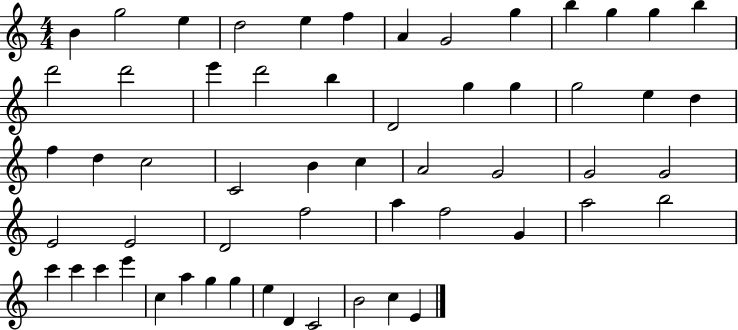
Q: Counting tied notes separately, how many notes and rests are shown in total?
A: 57